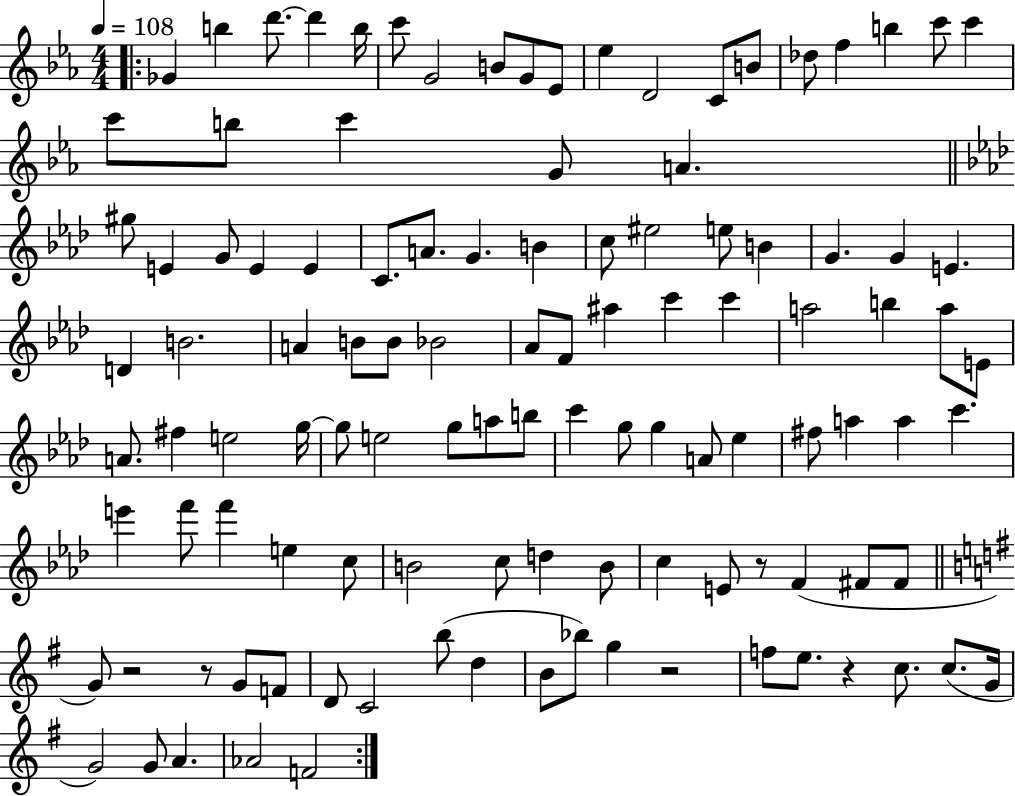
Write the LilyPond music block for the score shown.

{
  \clef treble
  \numericTimeSignature
  \time 4/4
  \key ees \major
  \tempo 4 = 108
  \repeat volta 2 { \bar ".|:" ges'4 b''4 d'''8.~ d'''4 b''16 | c'''8 g'2 b'8 g'8 ees'8 | ees''4 d'2 c'8 b'8 | des''8 f''4 b''4 c'''8 c'''4 | \break c'''8 b''8 c'''4 g'8 a'4. | \bar "||" \break \key f \minor gis''8 e'4 g'8 e'4 e'4 | c'8. a'8. g'4. b'4 | c''8 eis''2 e''8 b'4 | g'4. g'4 e'4. | \break d'4 b'2. | a'4 b'8 b'8 bes'2 | aes'8 f'8 ais''4 c'''4 c'''4 | a''2 b''4 a''8 e'8 | \break a'8. fis''4 e''2 g''16~ | g''8 e''2 g''8 a''8 b''8 | c'''4 g''8 g''4 a'8 ees''4 | fis''8 a''4 a''4 c'''4. | \break e'''4 f'''8 f'''4 e''4 c''8 | b'2 c''8 d''4 b'8 | c''4 e'8 r8 f'4( fis'8 fis'8 | \bar "||" \break \key g \major g'8) r2 r8 g'8 f'8 | d'8 c'2 b''8( d''4 | b'8 bes''8) g''4 r2 | f''8 e''8. r4 c''8. c''8.( g'16 | \break g'2) g'8 a'4. | aes'2 f'2 | }
}